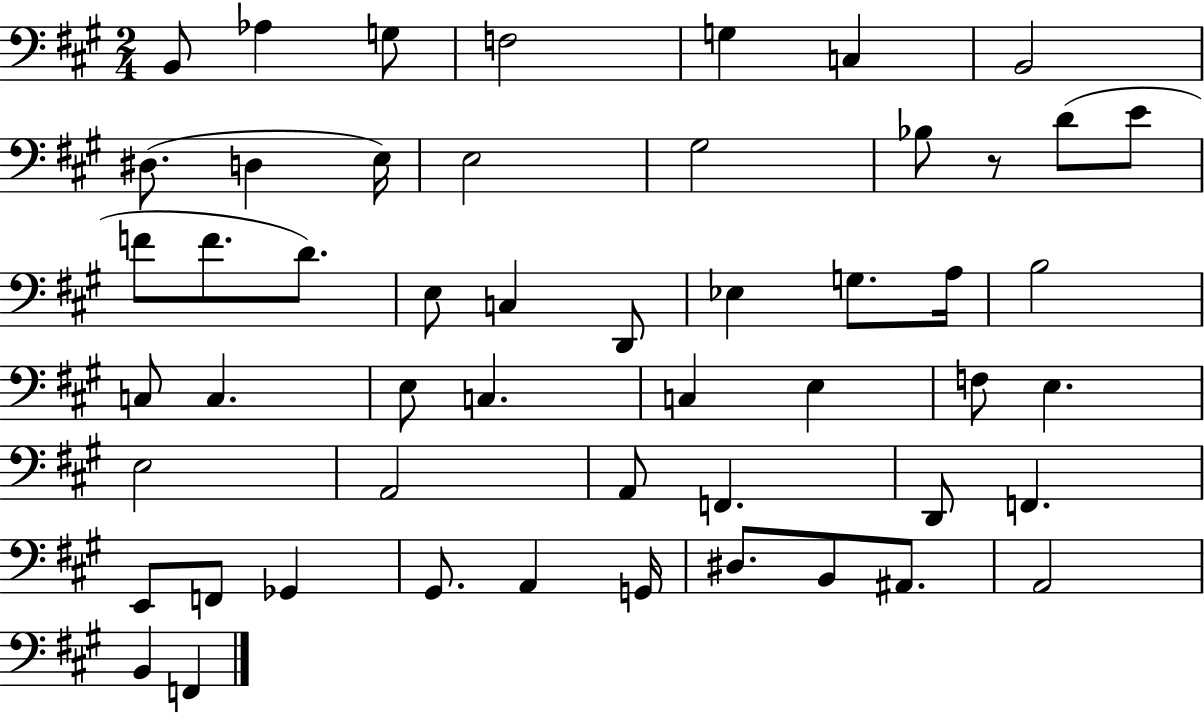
{
  \clef bass
  \numericTimeSignature
  \time 2/4
  \key a \major
  b,8 aes4 g8 | f2 | g4 c4 | b,2 | \break dis8.( d4 e16) | e2 | gis2 | bes8 r8 d'8( e'8 | \break f'8 f'8. d'8.) | e8 c4 d,8 | ees4 g8. a16 | b2 | \break c8 c4. | e8 c4. | c4 e4 | f8 e4. | \break e2 | a,2 | a,8 f,4. | d,8 f,4. | \break e,8 f,8 ges,4 | gis,8. a,4 g,16 | dis8. b,8 ais,8. | a,2 | \break b,4 f,4 | \bar "|."
}